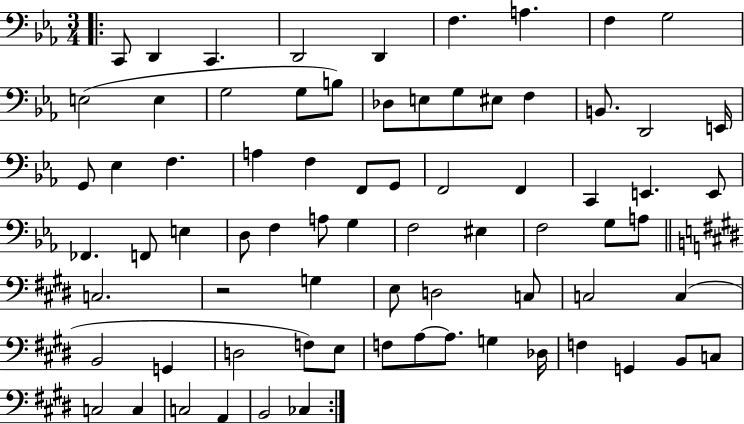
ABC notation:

X:1
T:
M:3/4
L:1/8
K:Eb clef=bass
|: C,, D,,2 C,,3 | D,,4 D,,2 | F,3 =A,3 | F,2 G,4 |
(=E,4 =E,2 | G,4 G, =B,) | _D, =E, G, ^E, F,2 | =B,,3/2 D,,4 =E,,/2 |
G,, E,2 F,3 | =A,2 F,2 F,, G,, | F,,4 F,,2 | C,,2 =E,,3 =E,, |
_F,,3 =F,, =E,2 | D, F,2 =A, G,2 | F,4 ^E,2 | F,4 G, =A, ||
K:E clef=bass
=C,6 | z4 =G,2 | E, =D,4 =C, | =C,4 (=C,2 |
B,,4 =G,,2 | =D,4 =F,) E, | =F, A,- A,3/2 =G,2 _D,/2 | =F,2 =G,,2 B,, =C, |
=C,4 =C,2 | =C,4 A,,2 | B,,4 _C,2 :|